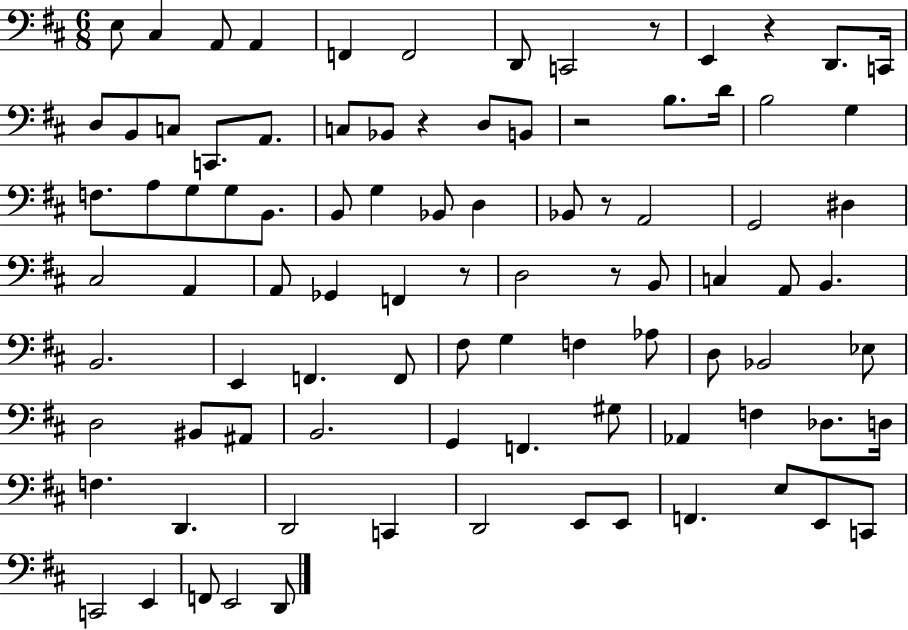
E3/e C#3/q A2/e A2/q F2/q F2/h D2/e C2/h R/e E2/q R/q D2/e. C2/s D3/e B2/e C3/e C2/e. A2/e. C3/e Bb2/e R/q D3/e B2/e R/h B3/e. D4/s B3/h G3/q F3/e. A3/e G3/e G3/e B2/e. B2/e G3/q Bb2/e D3/q Bb2/e R/e A2/h G2/h D#3/q C#3/h A2/q A2/e Gb2/q F2/q R/e D3/h R/e B2/e C3/q A2/e B2/q. B2/h. E2/q F2/q. F2/e F#3/e G3/q F3/q Ab3/e D3/e Bb2/h Eb3/e D3/h B#2/e A#2/e B2/h. G2/q F2/q. G#3/e Ab2/q F3/q Db3/e. D3/s F3/q. D2/q. D2/h C2/q D2/h E2/e E2/e F2/q. E3/e E2/e C2/e C2/h E2/q F2/e E2/h D2/e